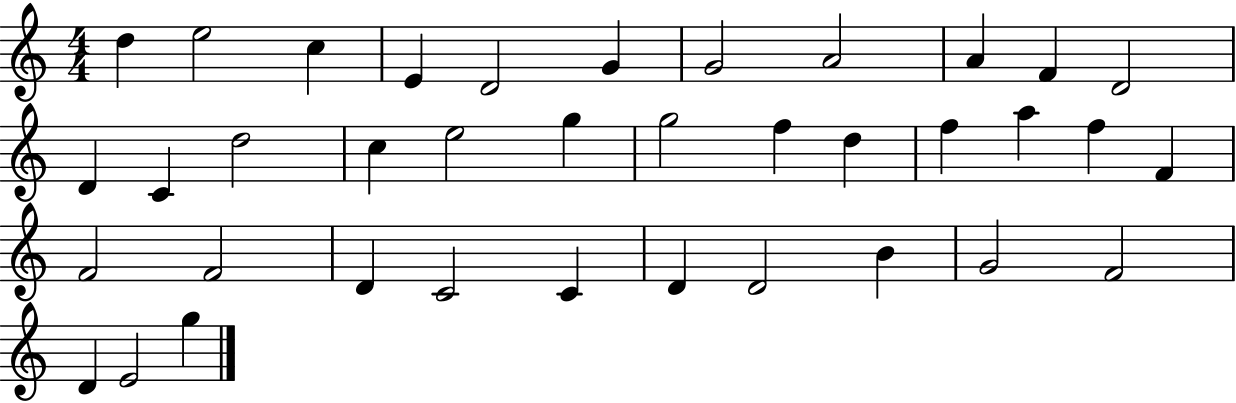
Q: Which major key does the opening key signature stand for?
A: C major